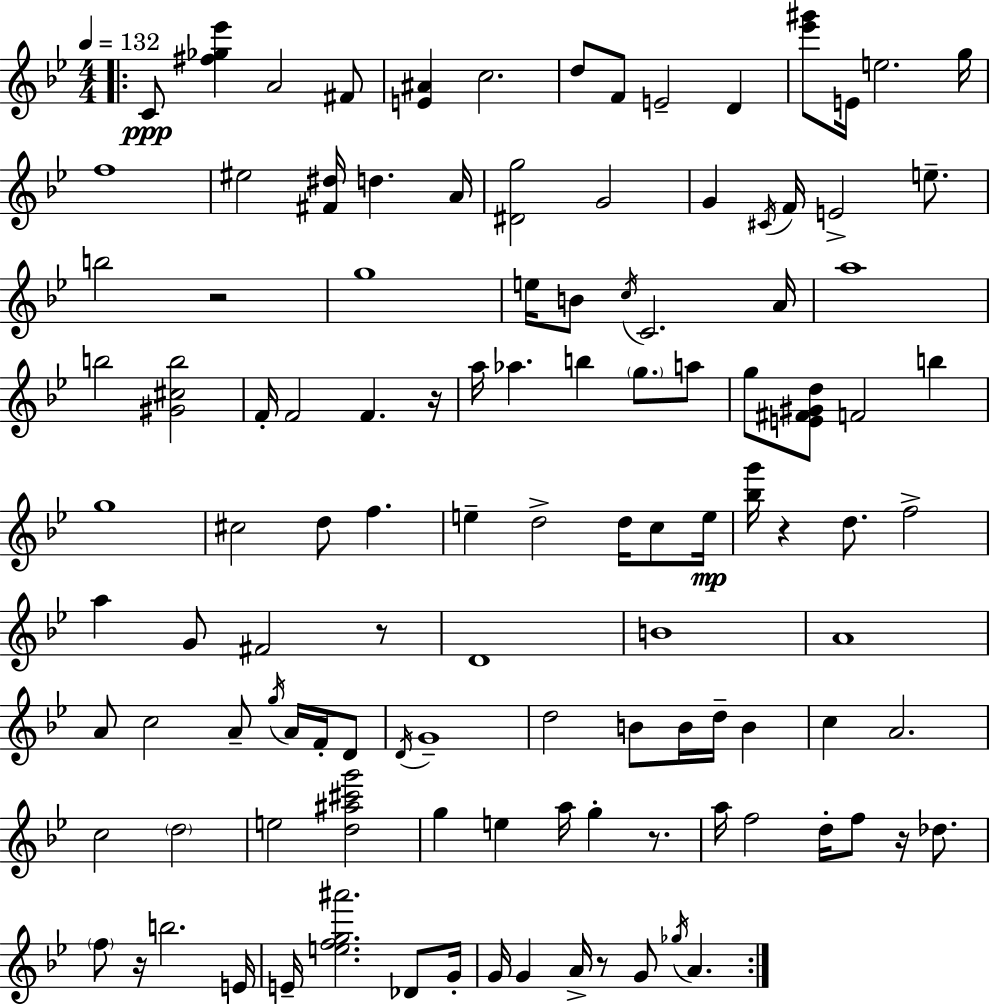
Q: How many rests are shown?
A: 8